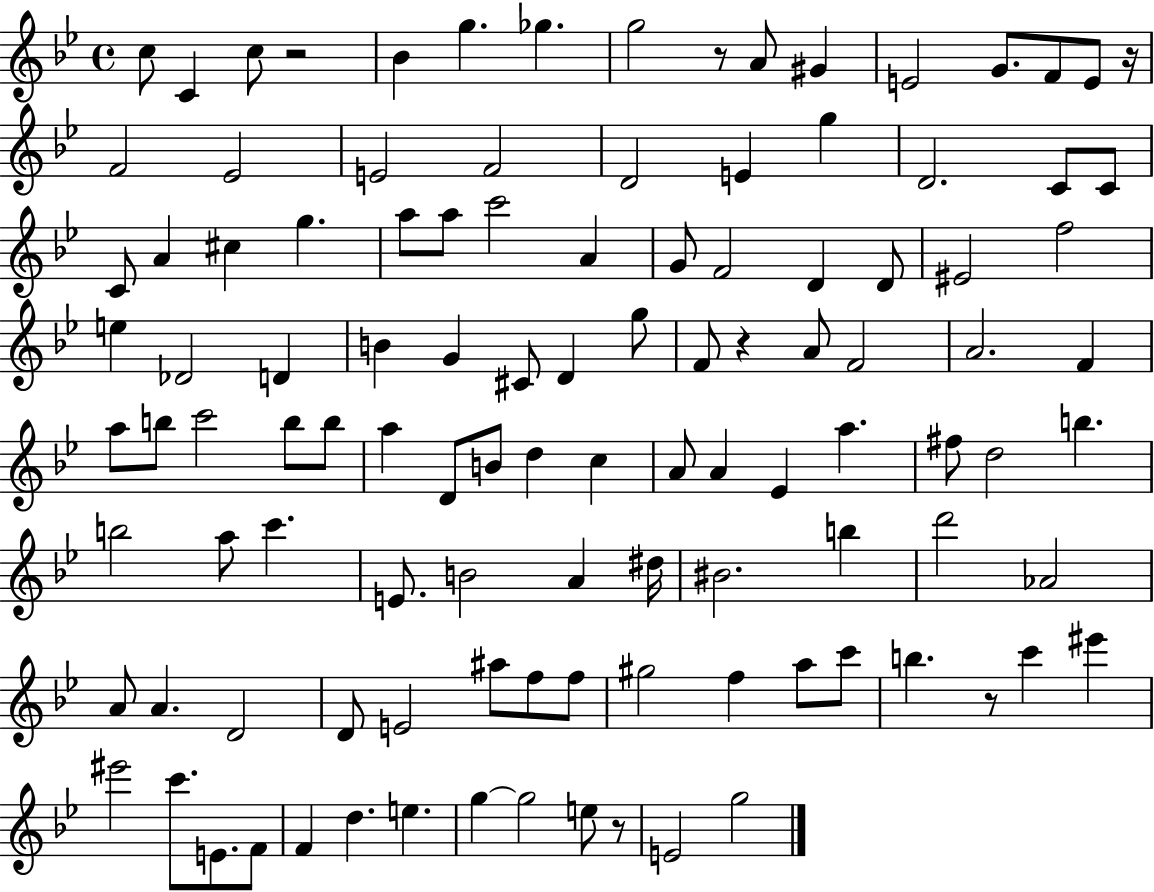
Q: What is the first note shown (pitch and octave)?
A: C5